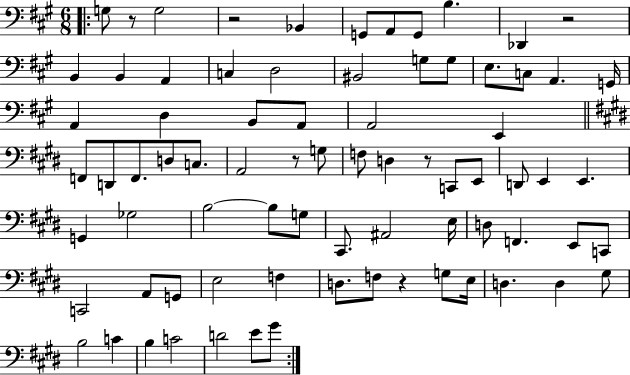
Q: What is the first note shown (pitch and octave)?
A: G3